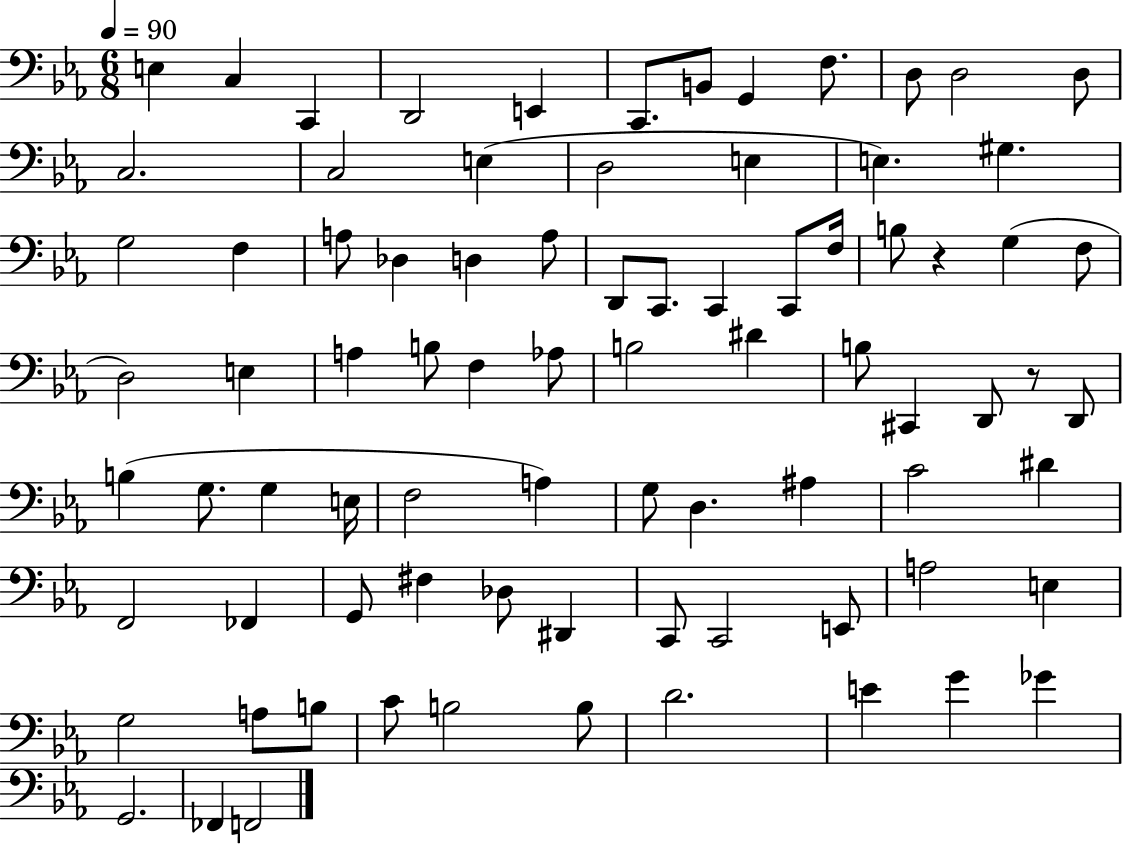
E3/q C3/q C2/q D2/h E2/q C2/e. B2/e G2/q F3/e. D3/e D3/h D3/e C3/h. C3/h E3/q D3/h E3/q E3/q. G#3/q. G3/h F3/q A3/e Db3/q D3/q A3/e D2/e C2/e. C2/q C2/e F3/s B3/e R/q G3/q F3/e D3/h E3/q A3/q B3/e F3/q Ab3/e B3/h D#4/q B3/e C#2/q D2/e R/e D2/e B3/q G3/e. G3/q E3/s F3/h A3/q G3/e D3/q. A#3/q C4/h D#4/q F2/h Fb2/q G2/e F#3/q Db3/e D#2/q C2/e C2/h E2/e A3/h E3/q G3/h A3/e B3/e C4/e B3/h B3/e D4/h. E4/q G4/q Gb4/q G2/h. Fb2/q F2/h